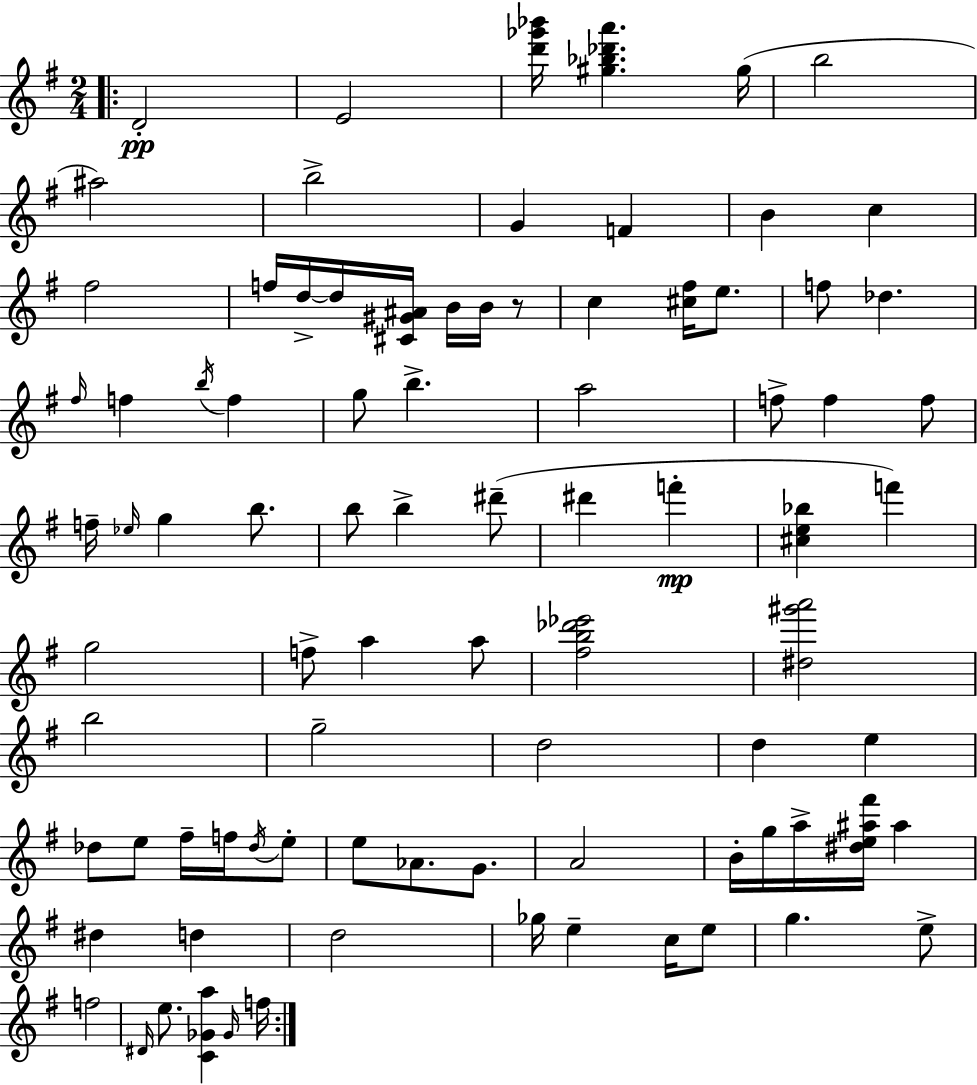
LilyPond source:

{
  \clef treble
  \numericTimeSignature
  \time 2/4
  \key e \minor
  \repeat volta 2 { \bar ".|:" d'2-.\pp | e'2 | <d''' ges''' bes'''>16 <gis'' bes'' des''' a'''>4. gis''16( | b''2 | \break ais''2) | b''2-> | g'4 f'4 | b'4 c''4 | \break fis''2 | f''16 d''16->~ d''16 <cis' gis' ais'>16 b'16 b'16 r8 | c''4 <cis'' fis''>16 e''8. | f''8 des''4. | \break \grace { fis''16 } f''4 \acciaccatura { b''16 } f''4 | g''8 b''4.-> | a''2 | f''8-> f''4 f''8 | \break f''16-- \grace { ees''16 } g''4 b''8. | b''8 b''4-> dis'''8--( | dis'''4 f'''4-.\mp | <cis'' e'' bes''>4 f'''4) | \break g''2 | f''8-> a''4 a''8 | <fis'' b'' des''' ees'''>2 | <dis'' gis''' a'''>2 | \break b''2 | g''2-- | d''2 | d''4 e''4 | \break des''8 e''8 fis''16-- f''16 \acciaccatura { des''16 } e''8-. | e''8 aes'8. g'8. | a'2 | b'16-. g''16 a''16-> <dis'' e'' ais'' fis'''>16 ais''4 | \break dis''4 d''4 | d''2 | ges''16 e''4-- c''16 e''8 | g''4. e''8-> | \break f''2 | \grace { dis'16 } e''8. <c' ges' a''>4 \grace { ges'16 } f''16 | }
}